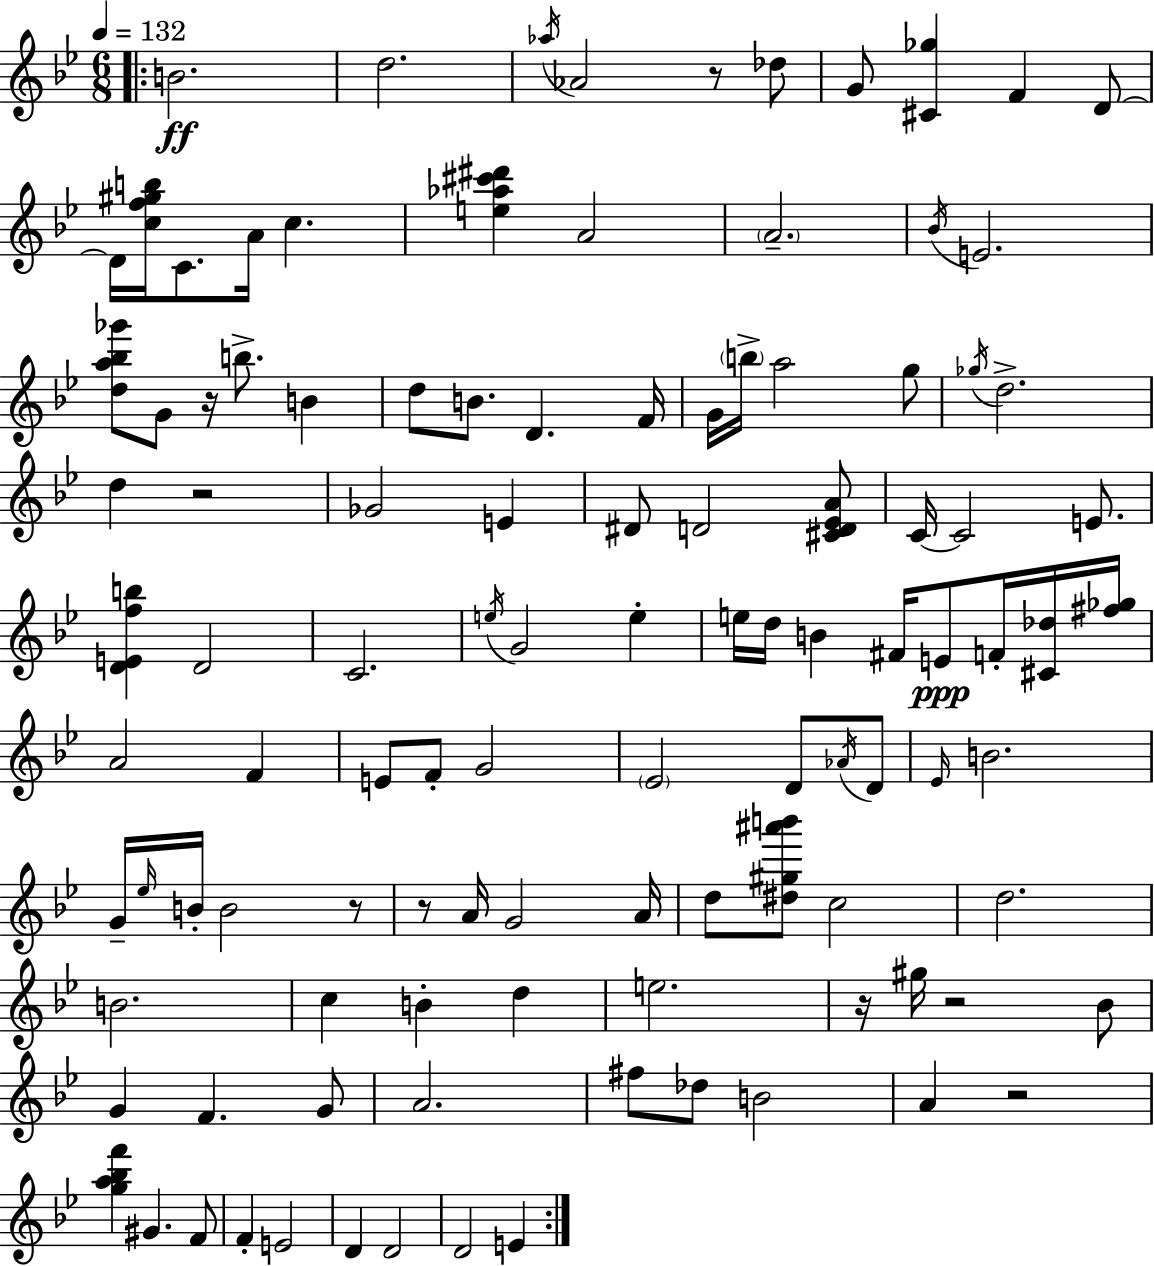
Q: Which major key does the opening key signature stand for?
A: Bb major